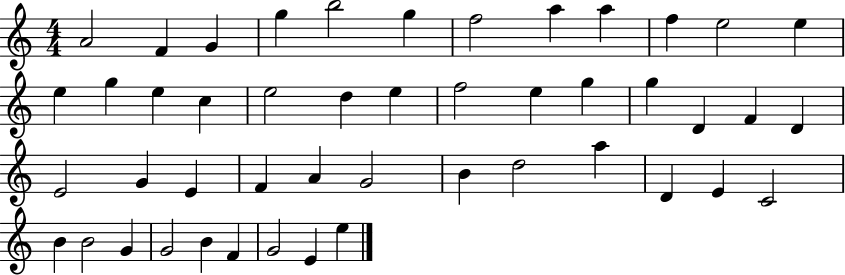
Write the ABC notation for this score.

X:1
T:
M:4/4
L:1/8
K:C
A4 F2 G2 | g2 b4 g2 | f4 a2 a2 | f2 e4 e2 |
e2 g2 e2 c2 | e4 d2 e2 | f4 e2 g2 | g2 D2 F2 D2 |
E4 G2 E2 | F2 A2 G4 | B2 d4 a2 | D2 E2 C4 |
B2 B4 G2 | G4 B2 F2 | G4 E2 e2 |]